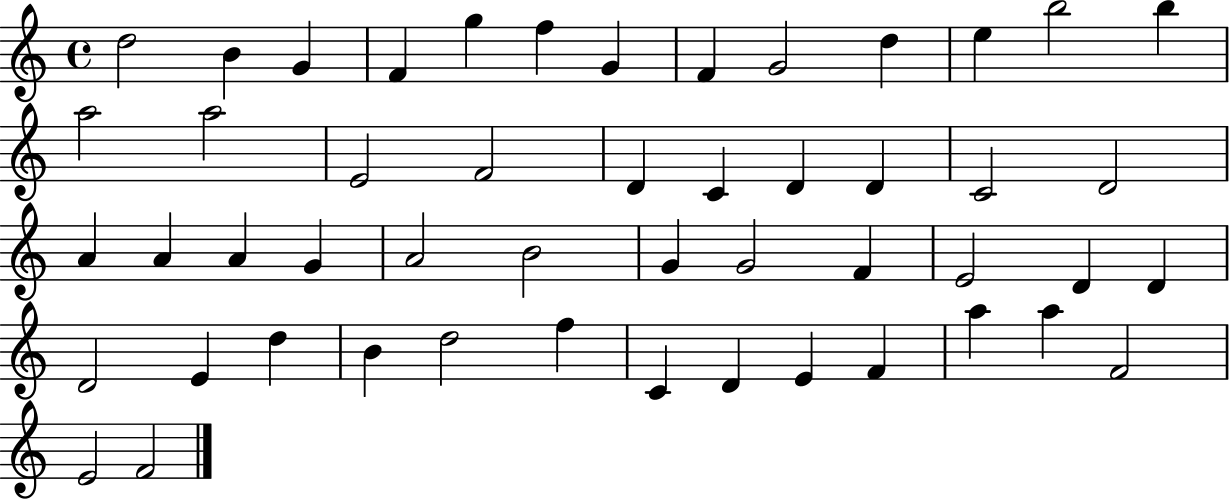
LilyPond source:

{
  \clef treble
  \time 4/4
  \defaultTimeSignature
  \key c \major
  d''2 b'4 g'4 | f'4 g''4 f''4 g'4 | f'4 g'2 d''4 | e''4 b''2 b''4 | \break a''2 a''2 | e'2 f'2 | d'4 c'4 d'4 d'4 | c'2 d'2 | \break a'4 a'4 a'4 g'4 | a'2 b'2 | g'4 g'2 f'4 | e'2 d'4 d'4 | \break d'2 e'4 d''4 | b'4 d''2 f''4 | c'4 d'4 e'4 f'4 | a''4 a''4 f'2 | \break e'2 f'2 | \bar "|."
}